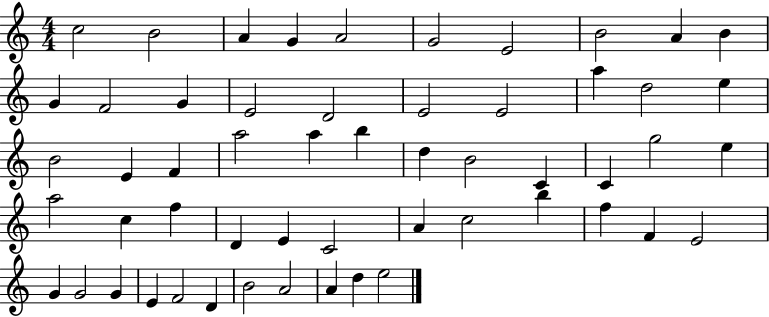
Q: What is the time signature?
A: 4/4